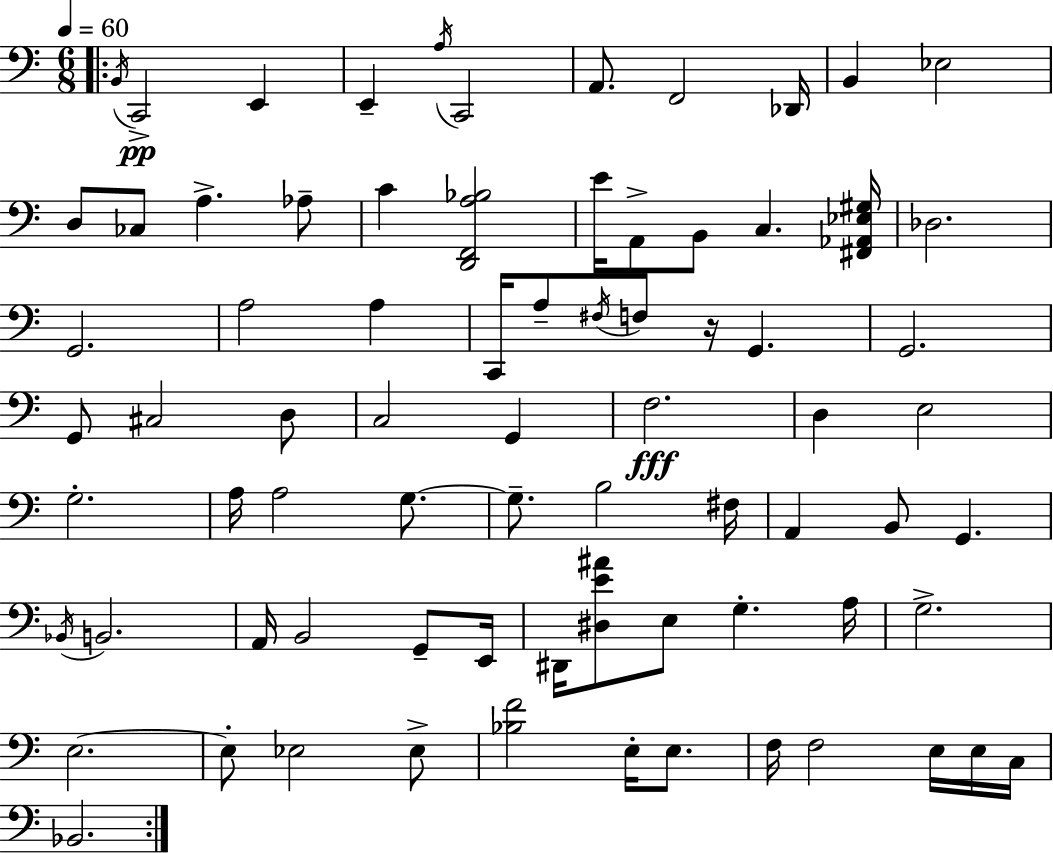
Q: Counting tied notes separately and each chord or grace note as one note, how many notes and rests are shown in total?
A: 76